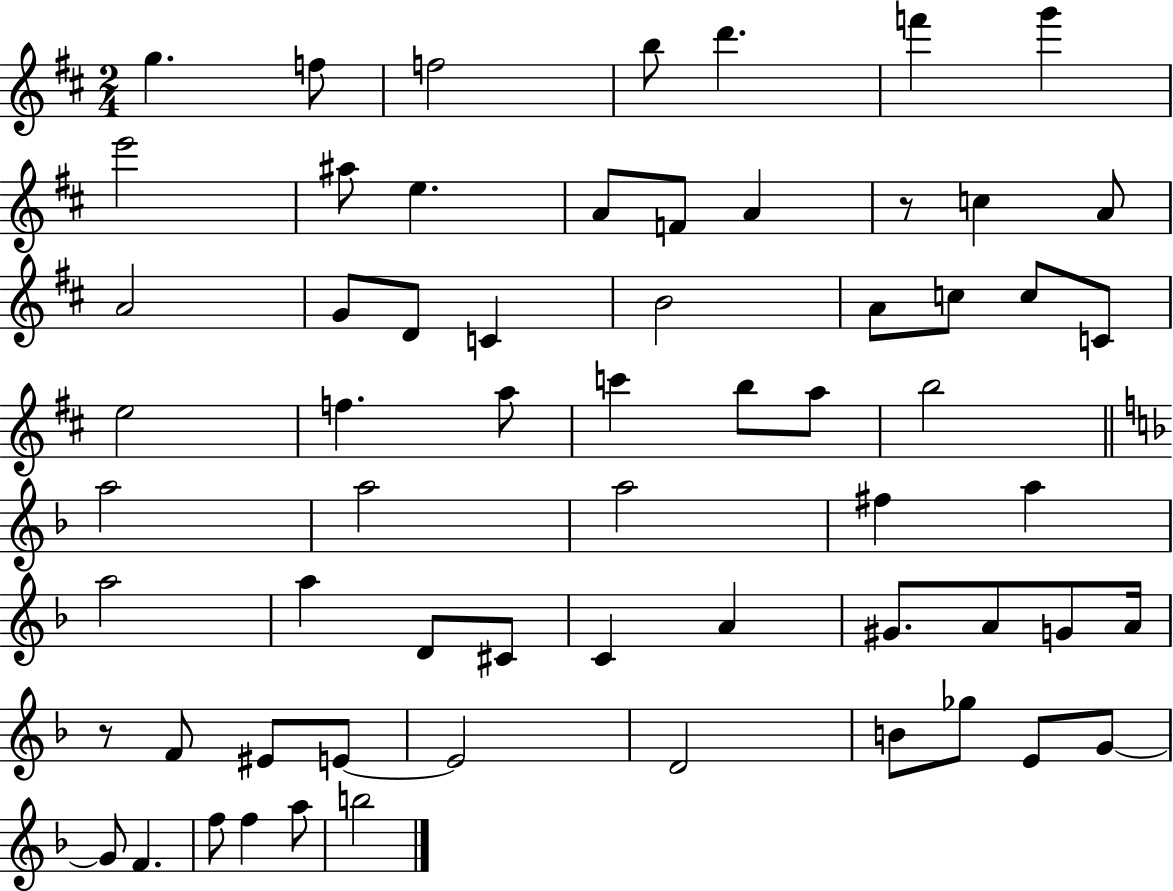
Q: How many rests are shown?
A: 2